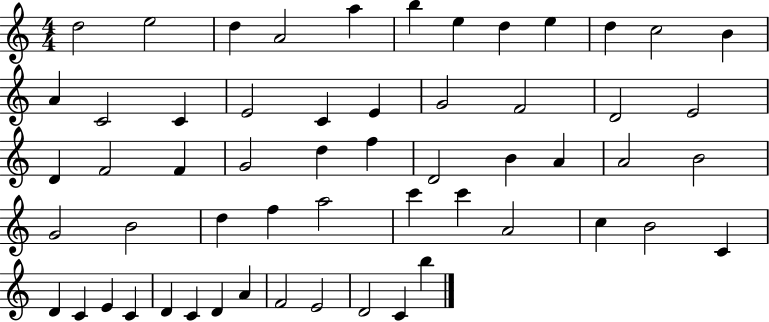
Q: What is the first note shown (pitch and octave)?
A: D5